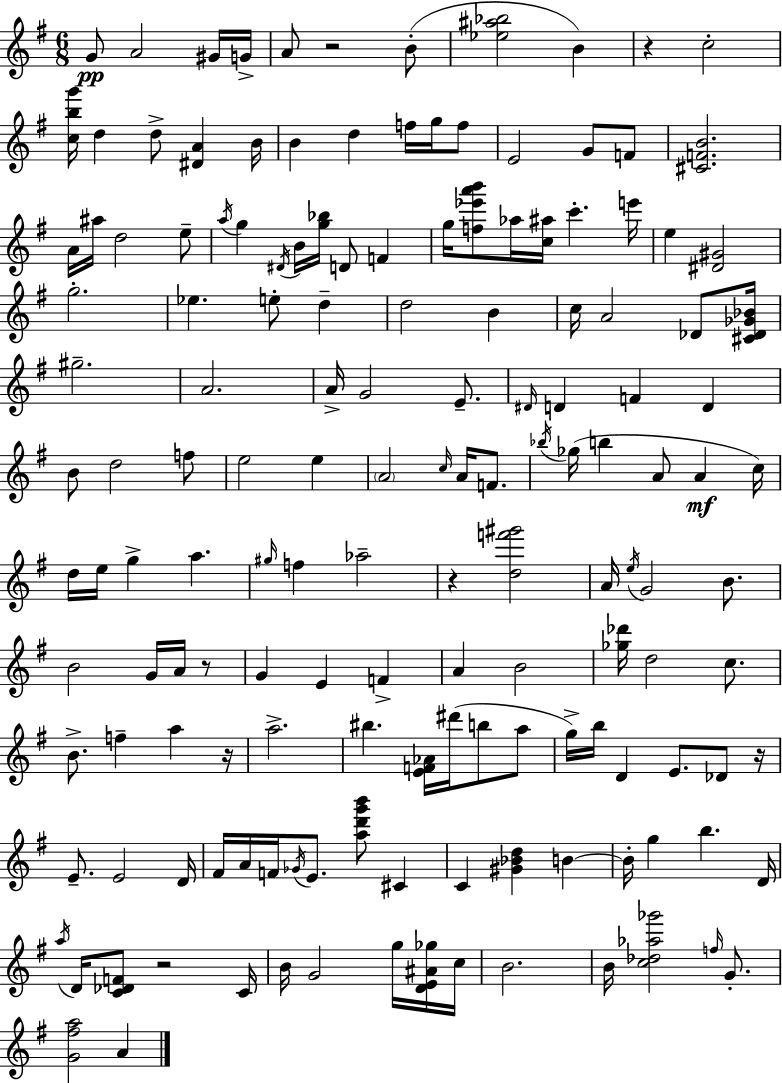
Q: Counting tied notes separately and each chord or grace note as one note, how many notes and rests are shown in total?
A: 153